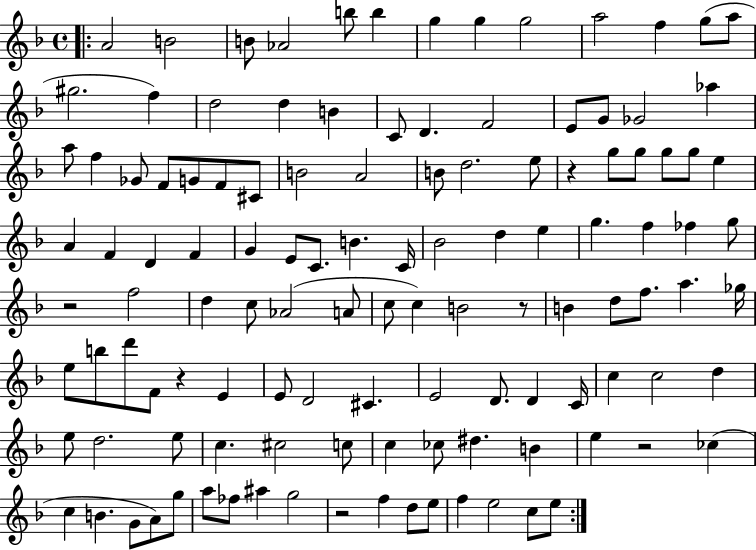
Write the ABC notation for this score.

X:1
T:
M:C
L:1/8
K:F
|: A4 =B4 | =B _A4 =b =b2 | g2 g2 g4 | a4 f2 (g a |
^g6 f2) | d4 d2 =B2 | C D3 F4 | E G _G4 _a2 |
a f2 _G F =G F ^C | =B4 A4 | =B d6 e | z2 g g g g e2 |
A2 F2 D2 F2 | G2 E C3/2 =B3 C/2 | B4 d2 e2 | g3 f2 _f2 g |
z4 f4 | d2 c (_A4 =A | c c2) =B4 z | =B2 d f3/2 a3 _g/2 |
e =b d' F z2 E2 | E D4 ^C3 | E4 D3/2 D2 C/2 | c2 c4 d2 |
e d6 e | c3 ^c4 =c | c2 _c ^d3 =B2 | e2 z4 (_c2 |
c2 =B3 G A) g | a _f ^a2 g4 | z4 f2 d e | f2 e4 c e :|